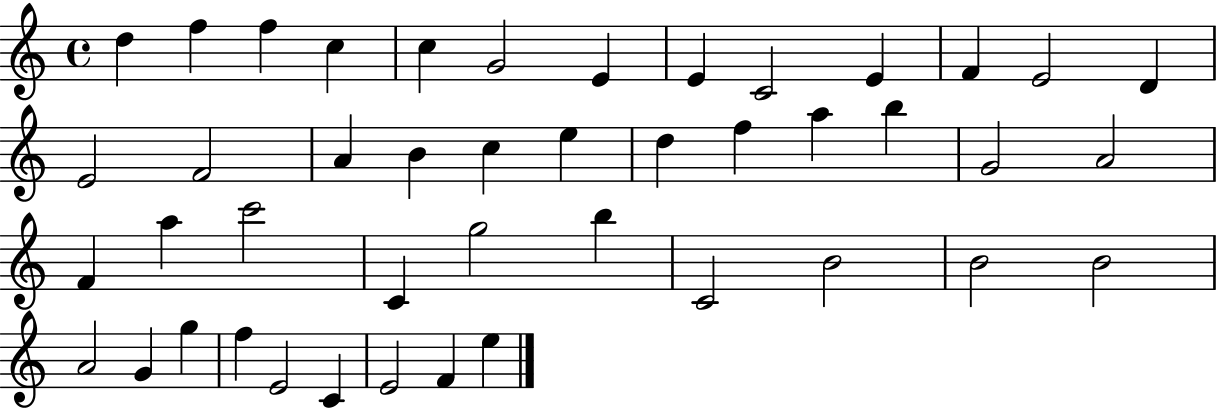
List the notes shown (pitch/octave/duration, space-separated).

D5/q F5/q F5/q C5/q C5/q G4/h E4/q E4/q C4/h E4/q F4/q E4/h D4/q E4/h F4/h A4/q B4/q C5/q E5/q D5/q F5/q A5/q B5/q G4/h A4/h F4/q A5/q C6/h C4/q G5/h B5/q C4/h B4/h B4/h B4/h A4/h G4/q G5/q F5/q E4/h C4/q E4/h F4/q E5/q